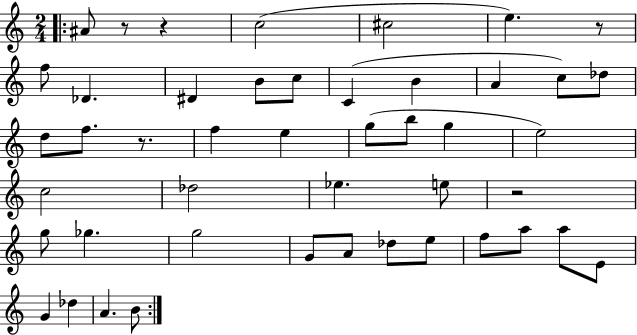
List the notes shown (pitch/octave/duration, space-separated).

A#4/e R/e R/q C5/h C#5/h E5/q. R/e F5/e Db4/q. D#4/q B4/e C5/e C4/q B4/q A4/q C5/e Db5/e D5/e F5/e. R/e. F5/q E5/q G5/e B5/e G5/q E5/h C5/h Db5/h Eb5/q. E5/e R/h G5/e Gb5/q. G5/h G4/e A4/e Db5/e E5/e F5/e A5/e A5/e E4/e G4/q Db5/q A4/q. B4/e